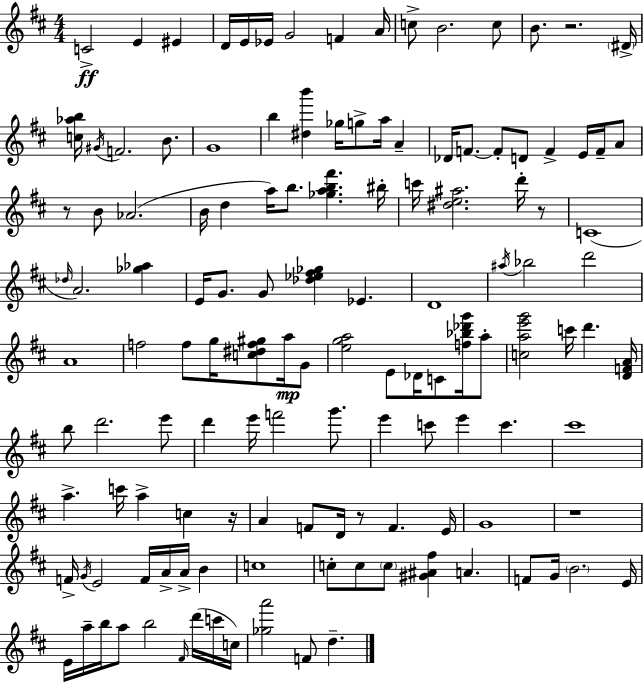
C4/h E4/q E#4/q D4/s E4/s Eb4/s G4/h F4/q A4/s C5/e B4/h. C5/e B4/e. R/h. D#4/s [C5,Ab5,B5]/s {G#4/s} F4/h. B4/e. G4/w B5/q [D#5,B6]/q Gb5/s G5/e A5/s A4/q Db4/s F4/e. F4/e D4/e F4/q E4/s F4/s A4/e R/e B4/e Ab4/h. B4/s D5/q A5/s B5/e. [Gb5,A5,B5,F#6]/q. B#5/s C6/s [D#5,E5,A#5]/h. D6/s R/e C4/w {Db5/s} A4/h. [Gb5,Ab5]/q E4/s G4/e. G4/e [Db5,Eb5,F#5,Gb5]/q Eb4/q. D4/w {A#5/s} Bb5/h D6/h A4/w F5/h F5/e G5/s [C5,D#5,F5,G#5]/e A5/s G4/e [E5,G5,A5]/h E4/e Db4/s C4/e [F5,Bb5,Db6,G6]/s A5/e [C5,A5,E6,G6]/h C6/s D6/q. [D4,F4,A4]/s B5/e D6/h. E6/e D6/q E6/s F6/h G6/e. E6/q C6/e E6/q C6/q. C#6/w A5/q. C6/s A5/q C5/q R/s A4/q F4/e D4/s R/e F4/q. E4/s G4/w R/w F4/s {G4/s} E4/h F4/s A4/s A4/s B4/q C5/w C5/e C5/e C5/e [G#4,A#4,F#5]/q A4/q. F4/e G4/s B4/h. E4/s E4/s A5/s B5/s A5/e B5/h {F#4/s} D6/s C6/s C5/s [Gb5,A6]/h F4/e D5/q.